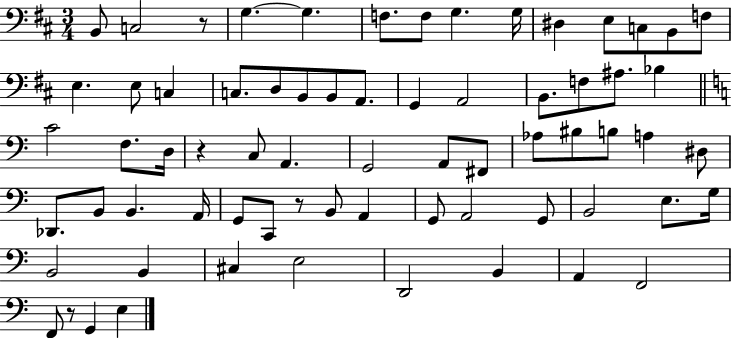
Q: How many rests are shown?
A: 4